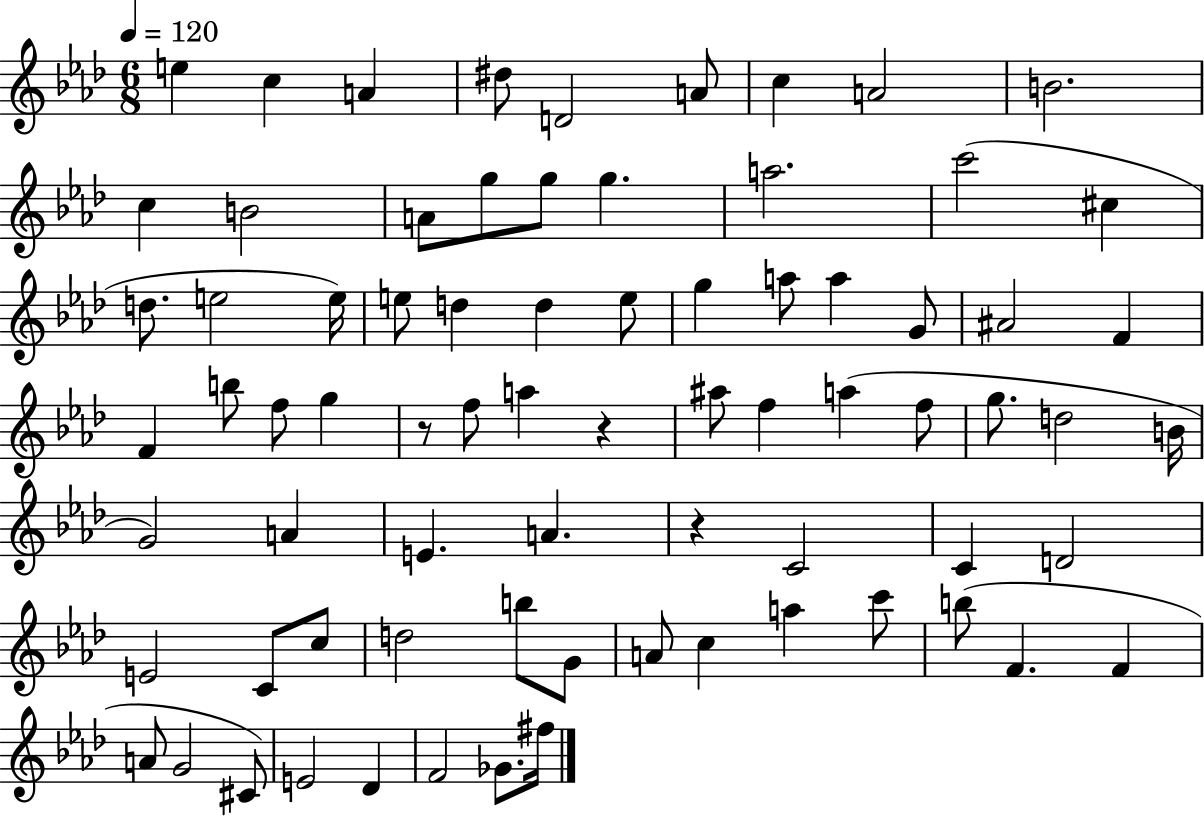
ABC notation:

X:1
T:
M:6/8
L:1/8
Q:1/4=120
K:Ab
=e2 c2 =A2 | ^d =D4 =A | c2 =A4 | =B6 |
c2 =B4 | =A g g g3 | =a6 | (c'4 ^c2 |
=d3/2 =e4 =e/2) | =e =d2 =d2 =e | g2 =a =a2 G | ^A4 F2 |
F2 =b f g2 | z f =a2 z2 | ^a f2 (=a2 f | g3/2 =d4 =B/2 |
G4) =A2 | =E3 =A3 | z2 C4 | C2 =D4 |
=E4 C c | =d4 =b G | =A c2 =a2 c' | (=b F3 F2 |
=A G4 ^C) | =E4 D2 | F4 _G3/2 ^f/2 |]